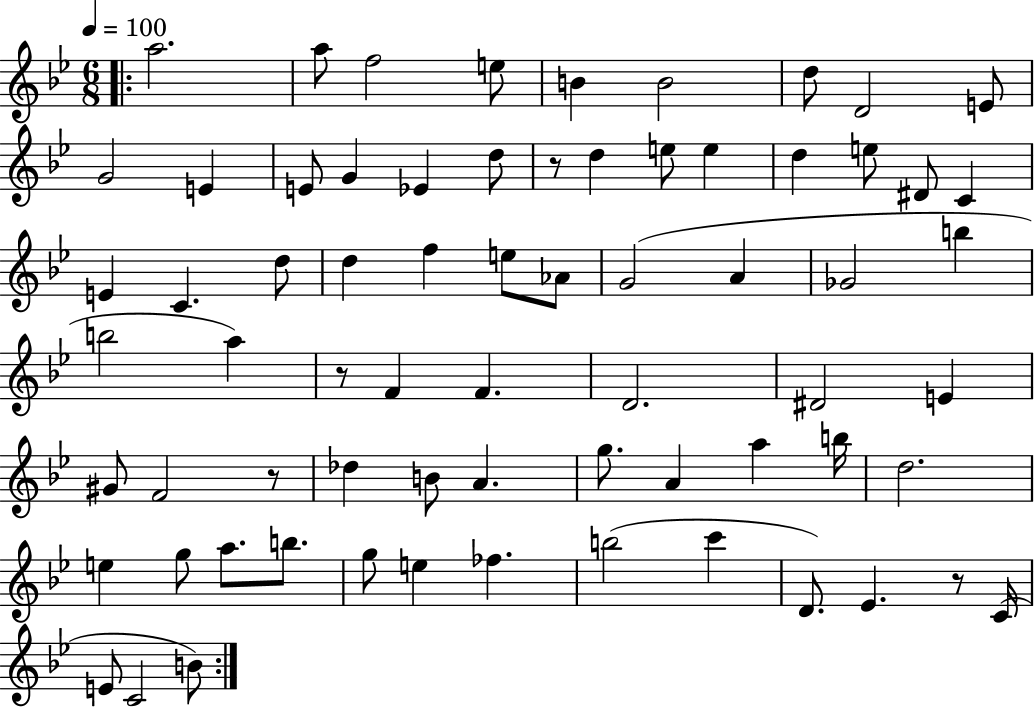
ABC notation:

X:1
T:
M:6/8
L:1/8
Q:1/4=100
K:Bb
|: a6 | a f4 =e | =B2 =B4 | d D4 =E |
G4 =E2 | =E G2 _E2 d | z d2 =e =e2 | d2 =e ^D C2 |
=E2 C3 d | d2 f2 =e _A | (G4 A2 | _G4 =b2 |
=b4 a2) | z F2 F3 | D6 | ^D4 =E2 |
^G F4 z | _d2 =B A3 | g3/2 A2 a2 =b/2 | d6 |
=e2 g a3/2 =b3/2 | g =e2 _f3 | (=b4 c'2 | D3/2) E3 z (C/2 |
=E C4 =B) :|